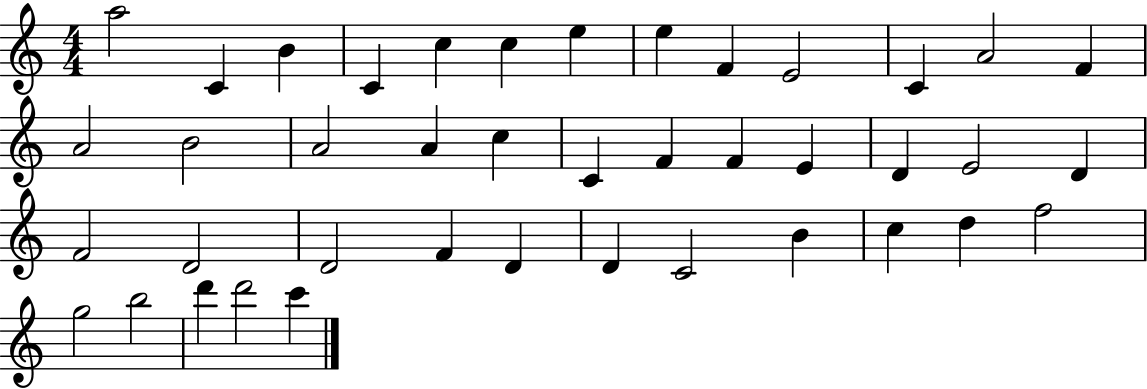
X:1
T:
M:4/4
L:1/8
K:C
a4 C2 B2 | C2 c2 c2 e2 | e2 F2 E4 | C2 A4 F2 |
A4 B4 | A4 A2 c2 | C2 F2 F2 E2 | D2 E4 D2 |
F4 D4 | D4 F2 D2 | D2 C4 B2 | c2 d2 f4 |
g4 b4 | d'2 d'4 c'2 |]